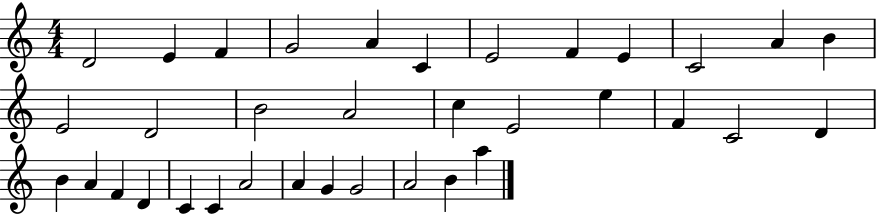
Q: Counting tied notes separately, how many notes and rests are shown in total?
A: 35